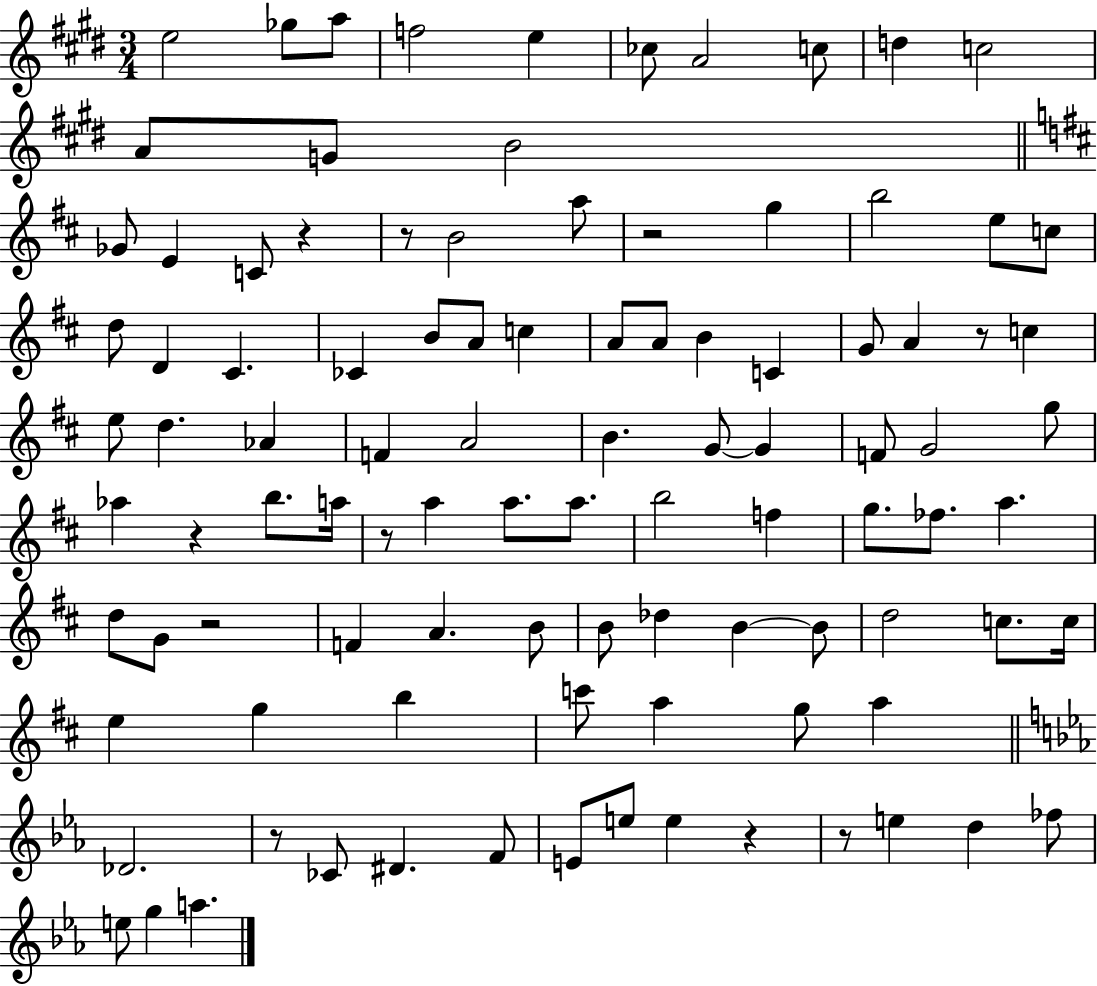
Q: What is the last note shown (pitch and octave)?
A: A5